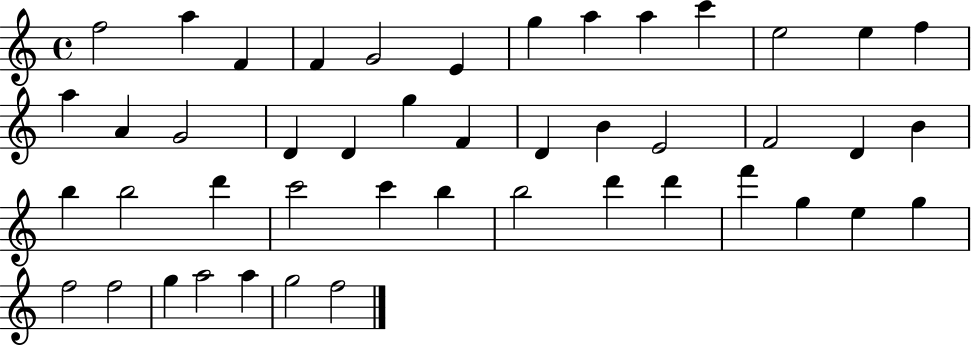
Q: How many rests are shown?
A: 0